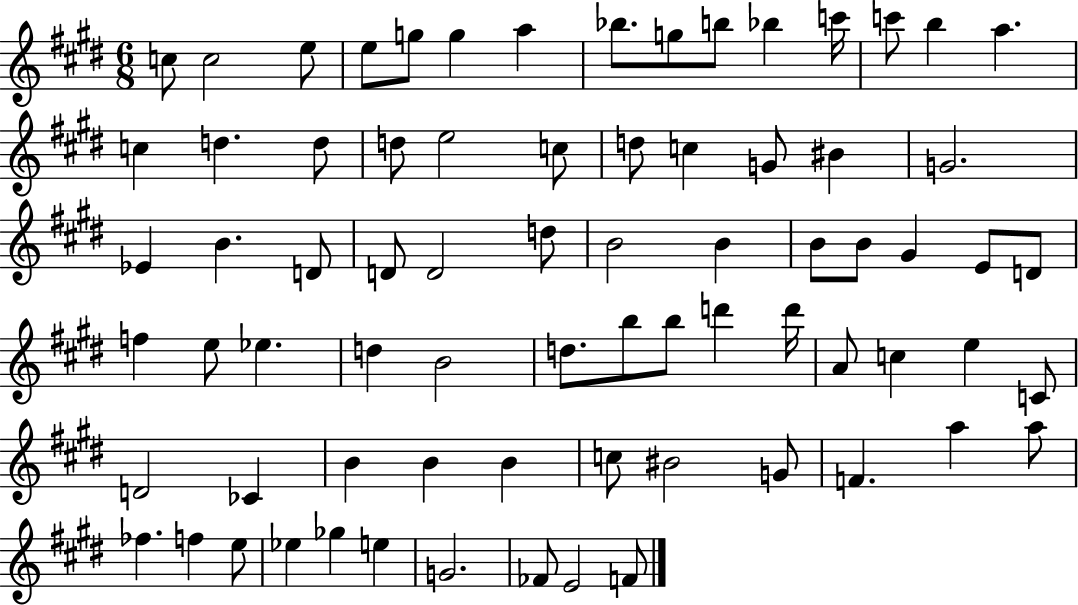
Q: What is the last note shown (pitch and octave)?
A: F4